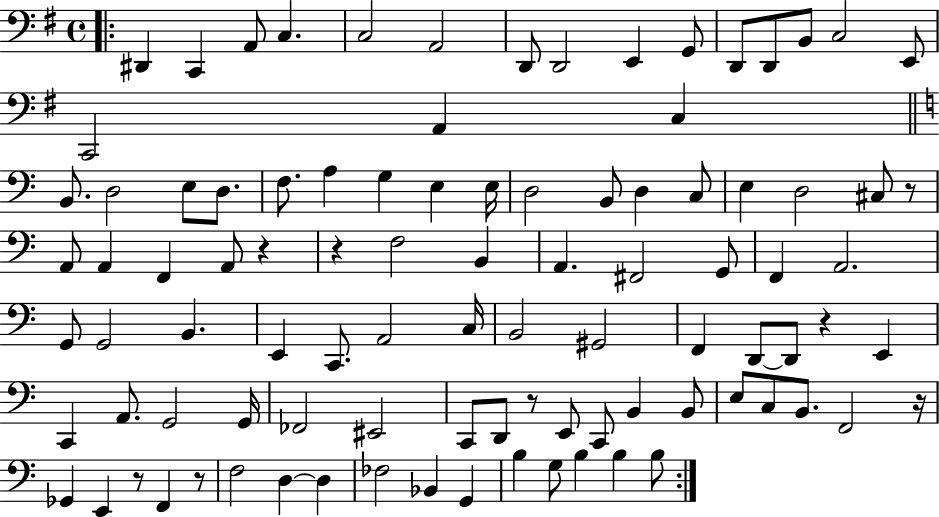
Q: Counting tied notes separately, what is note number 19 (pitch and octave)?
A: B2